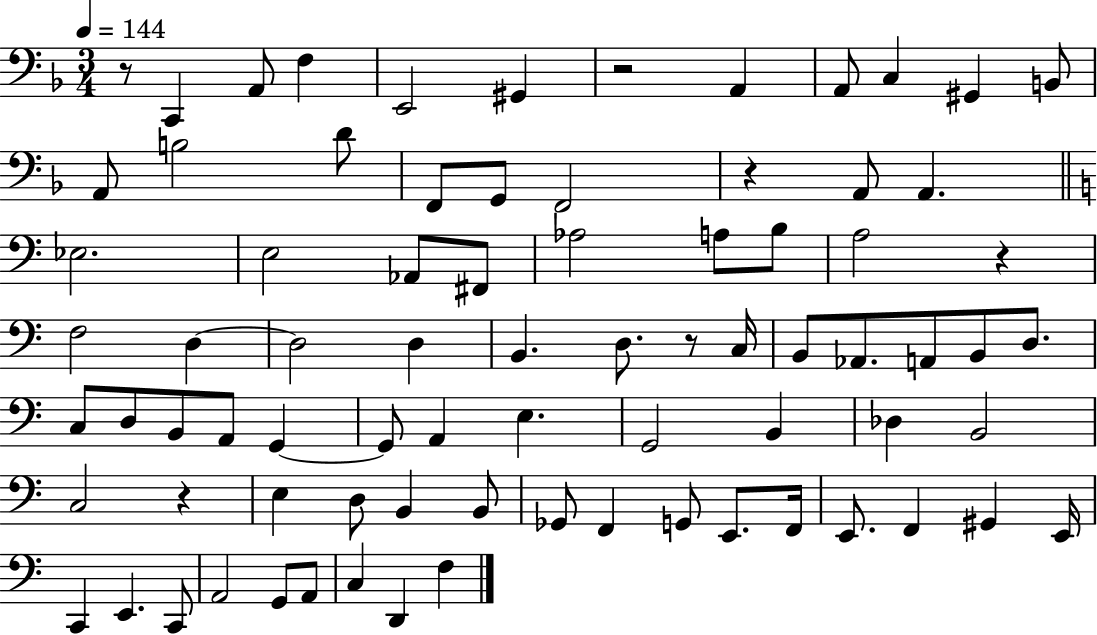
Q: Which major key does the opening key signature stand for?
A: F major